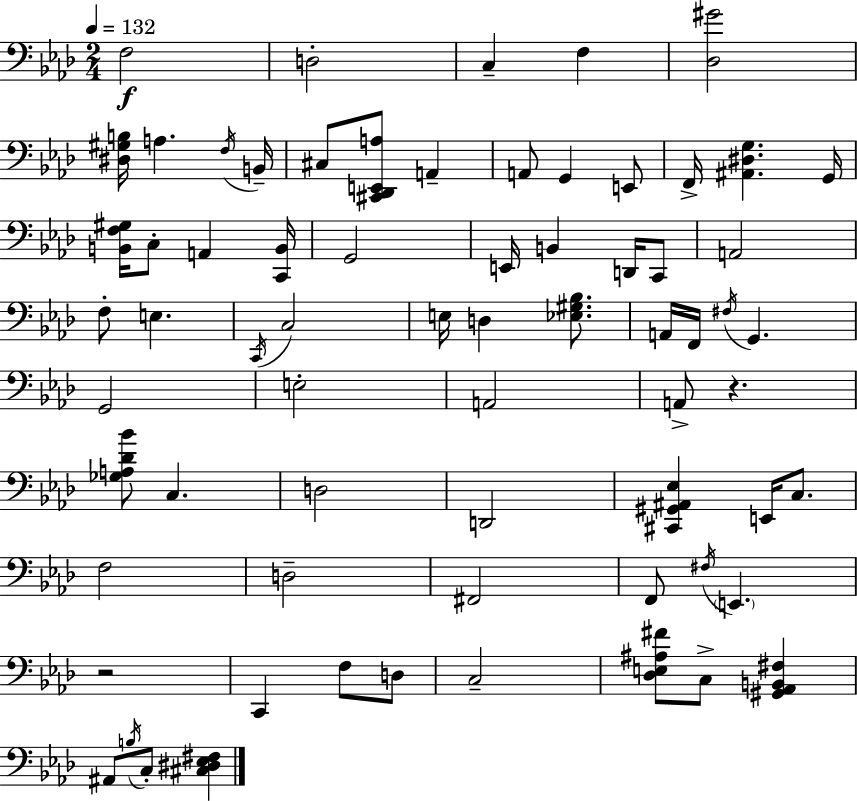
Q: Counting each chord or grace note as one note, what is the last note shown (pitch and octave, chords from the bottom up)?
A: [C#3,D#3,Eb3,F#3]